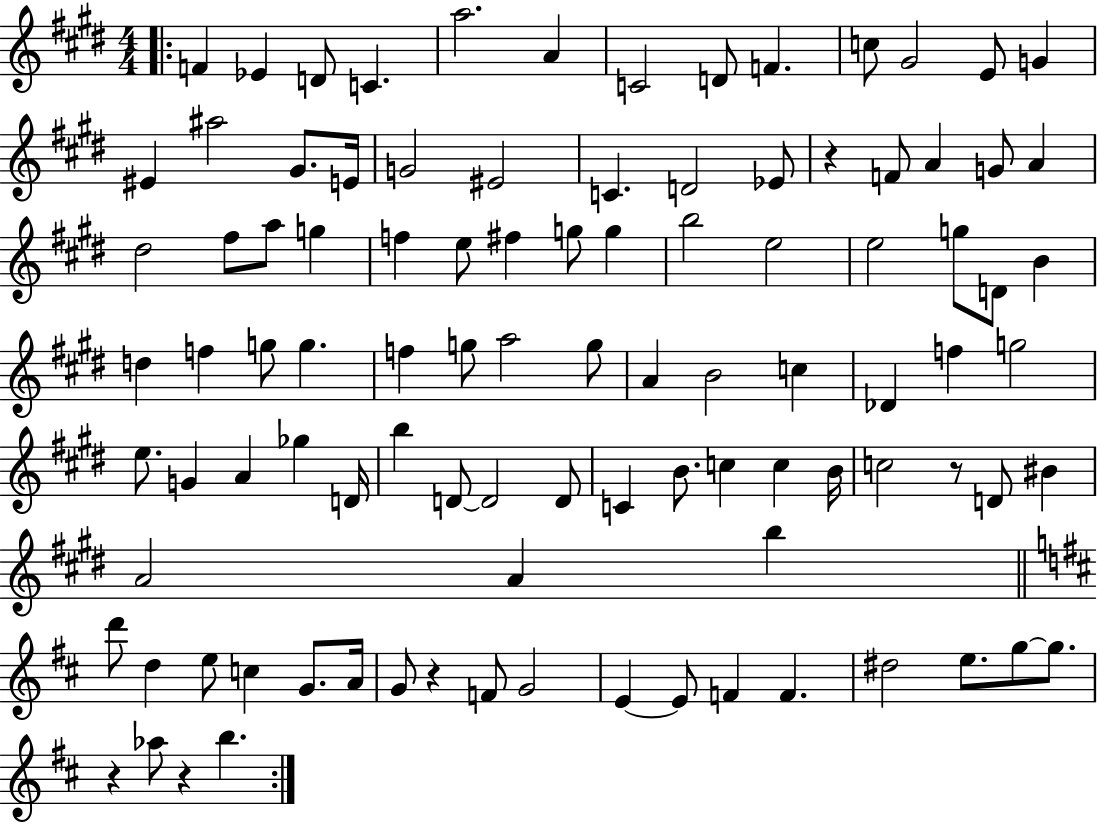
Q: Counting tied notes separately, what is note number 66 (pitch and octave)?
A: B4